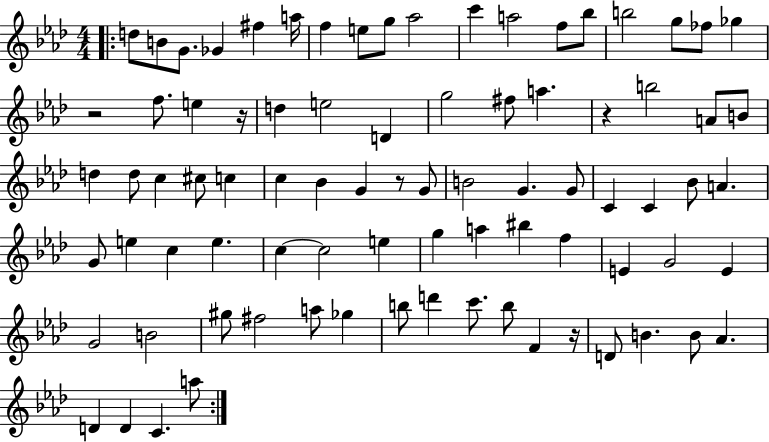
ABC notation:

X:1
T:
M:4/4
L:1/8
K:Ab
|: =d =B G3/2 _G2 ^f2 =a/2 | f2 =e g a4 | c'2 =a4 f b | =b4 g _f _g2 |
z4 f3/2 =e2 z/2 | =d2 =e4 =D2 | g4 ^f =a3 | z2 =b4 =A =B |
=d2 =d c2 ^c =c2 | c2 B2 G2 z G | =B4 G3 G | C2 C2 B =A3 |
G =e2 c2 =e3 | c2- c4 =e2 | g2 =a2 ^b2 f2 | =E2 G4 =E2 |
G4 =B4 | ^g ^f4 =a _g2 | =b =d'2 c'3/2 =b F2 z/2 | =D =B3 =B A3 |
=D2 =D2 C3 =a :|